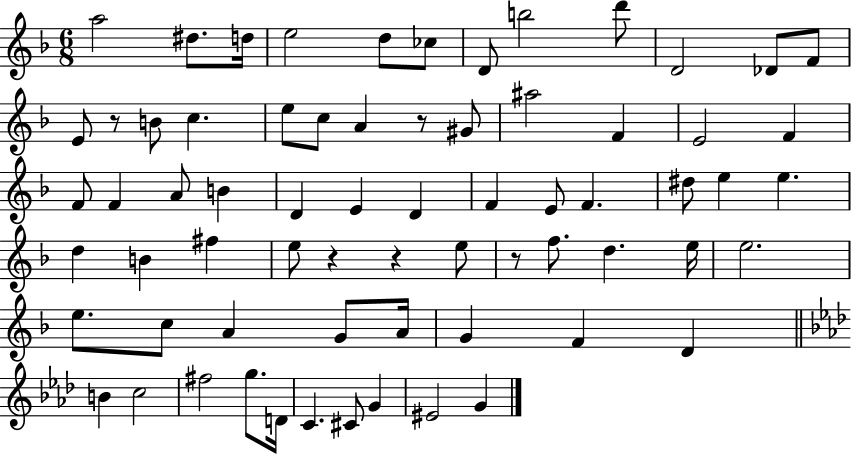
{
  \clef treble
  \numericTimeSignature
  \time 6/8
  \key f \major
  a''2 dis''8. d''16 | e''2 d''8 ces''8 | d'8 b''2 d'''8 | d'2 des'8 f'8 | \break e'8 r8 b'8 c''4. | e''8 c''8 a'4 r8 gis'8 | ais''2 f'4 | e'2 f'4 | \break f'8 f'4 a'8 b'4 | d'4 e'4 d'4 | f'4 e'8 f'4. | dis''8 e''4 e''4. | \break d''4 b'4 fis''4 | e''8 r4 r4 e''8 | r8 f''8. d''4. e''16 | e''2. | \break e''8. c''8 a'4 g'8 a'16 | g'4 f'4 d'4 | \bar "||" \break \key f \minor b'4 c''2 | fis''2 g''8. d'16 | c'4. cis'8 g'4 | eis'2 g'4 | \break \bar "|."
}